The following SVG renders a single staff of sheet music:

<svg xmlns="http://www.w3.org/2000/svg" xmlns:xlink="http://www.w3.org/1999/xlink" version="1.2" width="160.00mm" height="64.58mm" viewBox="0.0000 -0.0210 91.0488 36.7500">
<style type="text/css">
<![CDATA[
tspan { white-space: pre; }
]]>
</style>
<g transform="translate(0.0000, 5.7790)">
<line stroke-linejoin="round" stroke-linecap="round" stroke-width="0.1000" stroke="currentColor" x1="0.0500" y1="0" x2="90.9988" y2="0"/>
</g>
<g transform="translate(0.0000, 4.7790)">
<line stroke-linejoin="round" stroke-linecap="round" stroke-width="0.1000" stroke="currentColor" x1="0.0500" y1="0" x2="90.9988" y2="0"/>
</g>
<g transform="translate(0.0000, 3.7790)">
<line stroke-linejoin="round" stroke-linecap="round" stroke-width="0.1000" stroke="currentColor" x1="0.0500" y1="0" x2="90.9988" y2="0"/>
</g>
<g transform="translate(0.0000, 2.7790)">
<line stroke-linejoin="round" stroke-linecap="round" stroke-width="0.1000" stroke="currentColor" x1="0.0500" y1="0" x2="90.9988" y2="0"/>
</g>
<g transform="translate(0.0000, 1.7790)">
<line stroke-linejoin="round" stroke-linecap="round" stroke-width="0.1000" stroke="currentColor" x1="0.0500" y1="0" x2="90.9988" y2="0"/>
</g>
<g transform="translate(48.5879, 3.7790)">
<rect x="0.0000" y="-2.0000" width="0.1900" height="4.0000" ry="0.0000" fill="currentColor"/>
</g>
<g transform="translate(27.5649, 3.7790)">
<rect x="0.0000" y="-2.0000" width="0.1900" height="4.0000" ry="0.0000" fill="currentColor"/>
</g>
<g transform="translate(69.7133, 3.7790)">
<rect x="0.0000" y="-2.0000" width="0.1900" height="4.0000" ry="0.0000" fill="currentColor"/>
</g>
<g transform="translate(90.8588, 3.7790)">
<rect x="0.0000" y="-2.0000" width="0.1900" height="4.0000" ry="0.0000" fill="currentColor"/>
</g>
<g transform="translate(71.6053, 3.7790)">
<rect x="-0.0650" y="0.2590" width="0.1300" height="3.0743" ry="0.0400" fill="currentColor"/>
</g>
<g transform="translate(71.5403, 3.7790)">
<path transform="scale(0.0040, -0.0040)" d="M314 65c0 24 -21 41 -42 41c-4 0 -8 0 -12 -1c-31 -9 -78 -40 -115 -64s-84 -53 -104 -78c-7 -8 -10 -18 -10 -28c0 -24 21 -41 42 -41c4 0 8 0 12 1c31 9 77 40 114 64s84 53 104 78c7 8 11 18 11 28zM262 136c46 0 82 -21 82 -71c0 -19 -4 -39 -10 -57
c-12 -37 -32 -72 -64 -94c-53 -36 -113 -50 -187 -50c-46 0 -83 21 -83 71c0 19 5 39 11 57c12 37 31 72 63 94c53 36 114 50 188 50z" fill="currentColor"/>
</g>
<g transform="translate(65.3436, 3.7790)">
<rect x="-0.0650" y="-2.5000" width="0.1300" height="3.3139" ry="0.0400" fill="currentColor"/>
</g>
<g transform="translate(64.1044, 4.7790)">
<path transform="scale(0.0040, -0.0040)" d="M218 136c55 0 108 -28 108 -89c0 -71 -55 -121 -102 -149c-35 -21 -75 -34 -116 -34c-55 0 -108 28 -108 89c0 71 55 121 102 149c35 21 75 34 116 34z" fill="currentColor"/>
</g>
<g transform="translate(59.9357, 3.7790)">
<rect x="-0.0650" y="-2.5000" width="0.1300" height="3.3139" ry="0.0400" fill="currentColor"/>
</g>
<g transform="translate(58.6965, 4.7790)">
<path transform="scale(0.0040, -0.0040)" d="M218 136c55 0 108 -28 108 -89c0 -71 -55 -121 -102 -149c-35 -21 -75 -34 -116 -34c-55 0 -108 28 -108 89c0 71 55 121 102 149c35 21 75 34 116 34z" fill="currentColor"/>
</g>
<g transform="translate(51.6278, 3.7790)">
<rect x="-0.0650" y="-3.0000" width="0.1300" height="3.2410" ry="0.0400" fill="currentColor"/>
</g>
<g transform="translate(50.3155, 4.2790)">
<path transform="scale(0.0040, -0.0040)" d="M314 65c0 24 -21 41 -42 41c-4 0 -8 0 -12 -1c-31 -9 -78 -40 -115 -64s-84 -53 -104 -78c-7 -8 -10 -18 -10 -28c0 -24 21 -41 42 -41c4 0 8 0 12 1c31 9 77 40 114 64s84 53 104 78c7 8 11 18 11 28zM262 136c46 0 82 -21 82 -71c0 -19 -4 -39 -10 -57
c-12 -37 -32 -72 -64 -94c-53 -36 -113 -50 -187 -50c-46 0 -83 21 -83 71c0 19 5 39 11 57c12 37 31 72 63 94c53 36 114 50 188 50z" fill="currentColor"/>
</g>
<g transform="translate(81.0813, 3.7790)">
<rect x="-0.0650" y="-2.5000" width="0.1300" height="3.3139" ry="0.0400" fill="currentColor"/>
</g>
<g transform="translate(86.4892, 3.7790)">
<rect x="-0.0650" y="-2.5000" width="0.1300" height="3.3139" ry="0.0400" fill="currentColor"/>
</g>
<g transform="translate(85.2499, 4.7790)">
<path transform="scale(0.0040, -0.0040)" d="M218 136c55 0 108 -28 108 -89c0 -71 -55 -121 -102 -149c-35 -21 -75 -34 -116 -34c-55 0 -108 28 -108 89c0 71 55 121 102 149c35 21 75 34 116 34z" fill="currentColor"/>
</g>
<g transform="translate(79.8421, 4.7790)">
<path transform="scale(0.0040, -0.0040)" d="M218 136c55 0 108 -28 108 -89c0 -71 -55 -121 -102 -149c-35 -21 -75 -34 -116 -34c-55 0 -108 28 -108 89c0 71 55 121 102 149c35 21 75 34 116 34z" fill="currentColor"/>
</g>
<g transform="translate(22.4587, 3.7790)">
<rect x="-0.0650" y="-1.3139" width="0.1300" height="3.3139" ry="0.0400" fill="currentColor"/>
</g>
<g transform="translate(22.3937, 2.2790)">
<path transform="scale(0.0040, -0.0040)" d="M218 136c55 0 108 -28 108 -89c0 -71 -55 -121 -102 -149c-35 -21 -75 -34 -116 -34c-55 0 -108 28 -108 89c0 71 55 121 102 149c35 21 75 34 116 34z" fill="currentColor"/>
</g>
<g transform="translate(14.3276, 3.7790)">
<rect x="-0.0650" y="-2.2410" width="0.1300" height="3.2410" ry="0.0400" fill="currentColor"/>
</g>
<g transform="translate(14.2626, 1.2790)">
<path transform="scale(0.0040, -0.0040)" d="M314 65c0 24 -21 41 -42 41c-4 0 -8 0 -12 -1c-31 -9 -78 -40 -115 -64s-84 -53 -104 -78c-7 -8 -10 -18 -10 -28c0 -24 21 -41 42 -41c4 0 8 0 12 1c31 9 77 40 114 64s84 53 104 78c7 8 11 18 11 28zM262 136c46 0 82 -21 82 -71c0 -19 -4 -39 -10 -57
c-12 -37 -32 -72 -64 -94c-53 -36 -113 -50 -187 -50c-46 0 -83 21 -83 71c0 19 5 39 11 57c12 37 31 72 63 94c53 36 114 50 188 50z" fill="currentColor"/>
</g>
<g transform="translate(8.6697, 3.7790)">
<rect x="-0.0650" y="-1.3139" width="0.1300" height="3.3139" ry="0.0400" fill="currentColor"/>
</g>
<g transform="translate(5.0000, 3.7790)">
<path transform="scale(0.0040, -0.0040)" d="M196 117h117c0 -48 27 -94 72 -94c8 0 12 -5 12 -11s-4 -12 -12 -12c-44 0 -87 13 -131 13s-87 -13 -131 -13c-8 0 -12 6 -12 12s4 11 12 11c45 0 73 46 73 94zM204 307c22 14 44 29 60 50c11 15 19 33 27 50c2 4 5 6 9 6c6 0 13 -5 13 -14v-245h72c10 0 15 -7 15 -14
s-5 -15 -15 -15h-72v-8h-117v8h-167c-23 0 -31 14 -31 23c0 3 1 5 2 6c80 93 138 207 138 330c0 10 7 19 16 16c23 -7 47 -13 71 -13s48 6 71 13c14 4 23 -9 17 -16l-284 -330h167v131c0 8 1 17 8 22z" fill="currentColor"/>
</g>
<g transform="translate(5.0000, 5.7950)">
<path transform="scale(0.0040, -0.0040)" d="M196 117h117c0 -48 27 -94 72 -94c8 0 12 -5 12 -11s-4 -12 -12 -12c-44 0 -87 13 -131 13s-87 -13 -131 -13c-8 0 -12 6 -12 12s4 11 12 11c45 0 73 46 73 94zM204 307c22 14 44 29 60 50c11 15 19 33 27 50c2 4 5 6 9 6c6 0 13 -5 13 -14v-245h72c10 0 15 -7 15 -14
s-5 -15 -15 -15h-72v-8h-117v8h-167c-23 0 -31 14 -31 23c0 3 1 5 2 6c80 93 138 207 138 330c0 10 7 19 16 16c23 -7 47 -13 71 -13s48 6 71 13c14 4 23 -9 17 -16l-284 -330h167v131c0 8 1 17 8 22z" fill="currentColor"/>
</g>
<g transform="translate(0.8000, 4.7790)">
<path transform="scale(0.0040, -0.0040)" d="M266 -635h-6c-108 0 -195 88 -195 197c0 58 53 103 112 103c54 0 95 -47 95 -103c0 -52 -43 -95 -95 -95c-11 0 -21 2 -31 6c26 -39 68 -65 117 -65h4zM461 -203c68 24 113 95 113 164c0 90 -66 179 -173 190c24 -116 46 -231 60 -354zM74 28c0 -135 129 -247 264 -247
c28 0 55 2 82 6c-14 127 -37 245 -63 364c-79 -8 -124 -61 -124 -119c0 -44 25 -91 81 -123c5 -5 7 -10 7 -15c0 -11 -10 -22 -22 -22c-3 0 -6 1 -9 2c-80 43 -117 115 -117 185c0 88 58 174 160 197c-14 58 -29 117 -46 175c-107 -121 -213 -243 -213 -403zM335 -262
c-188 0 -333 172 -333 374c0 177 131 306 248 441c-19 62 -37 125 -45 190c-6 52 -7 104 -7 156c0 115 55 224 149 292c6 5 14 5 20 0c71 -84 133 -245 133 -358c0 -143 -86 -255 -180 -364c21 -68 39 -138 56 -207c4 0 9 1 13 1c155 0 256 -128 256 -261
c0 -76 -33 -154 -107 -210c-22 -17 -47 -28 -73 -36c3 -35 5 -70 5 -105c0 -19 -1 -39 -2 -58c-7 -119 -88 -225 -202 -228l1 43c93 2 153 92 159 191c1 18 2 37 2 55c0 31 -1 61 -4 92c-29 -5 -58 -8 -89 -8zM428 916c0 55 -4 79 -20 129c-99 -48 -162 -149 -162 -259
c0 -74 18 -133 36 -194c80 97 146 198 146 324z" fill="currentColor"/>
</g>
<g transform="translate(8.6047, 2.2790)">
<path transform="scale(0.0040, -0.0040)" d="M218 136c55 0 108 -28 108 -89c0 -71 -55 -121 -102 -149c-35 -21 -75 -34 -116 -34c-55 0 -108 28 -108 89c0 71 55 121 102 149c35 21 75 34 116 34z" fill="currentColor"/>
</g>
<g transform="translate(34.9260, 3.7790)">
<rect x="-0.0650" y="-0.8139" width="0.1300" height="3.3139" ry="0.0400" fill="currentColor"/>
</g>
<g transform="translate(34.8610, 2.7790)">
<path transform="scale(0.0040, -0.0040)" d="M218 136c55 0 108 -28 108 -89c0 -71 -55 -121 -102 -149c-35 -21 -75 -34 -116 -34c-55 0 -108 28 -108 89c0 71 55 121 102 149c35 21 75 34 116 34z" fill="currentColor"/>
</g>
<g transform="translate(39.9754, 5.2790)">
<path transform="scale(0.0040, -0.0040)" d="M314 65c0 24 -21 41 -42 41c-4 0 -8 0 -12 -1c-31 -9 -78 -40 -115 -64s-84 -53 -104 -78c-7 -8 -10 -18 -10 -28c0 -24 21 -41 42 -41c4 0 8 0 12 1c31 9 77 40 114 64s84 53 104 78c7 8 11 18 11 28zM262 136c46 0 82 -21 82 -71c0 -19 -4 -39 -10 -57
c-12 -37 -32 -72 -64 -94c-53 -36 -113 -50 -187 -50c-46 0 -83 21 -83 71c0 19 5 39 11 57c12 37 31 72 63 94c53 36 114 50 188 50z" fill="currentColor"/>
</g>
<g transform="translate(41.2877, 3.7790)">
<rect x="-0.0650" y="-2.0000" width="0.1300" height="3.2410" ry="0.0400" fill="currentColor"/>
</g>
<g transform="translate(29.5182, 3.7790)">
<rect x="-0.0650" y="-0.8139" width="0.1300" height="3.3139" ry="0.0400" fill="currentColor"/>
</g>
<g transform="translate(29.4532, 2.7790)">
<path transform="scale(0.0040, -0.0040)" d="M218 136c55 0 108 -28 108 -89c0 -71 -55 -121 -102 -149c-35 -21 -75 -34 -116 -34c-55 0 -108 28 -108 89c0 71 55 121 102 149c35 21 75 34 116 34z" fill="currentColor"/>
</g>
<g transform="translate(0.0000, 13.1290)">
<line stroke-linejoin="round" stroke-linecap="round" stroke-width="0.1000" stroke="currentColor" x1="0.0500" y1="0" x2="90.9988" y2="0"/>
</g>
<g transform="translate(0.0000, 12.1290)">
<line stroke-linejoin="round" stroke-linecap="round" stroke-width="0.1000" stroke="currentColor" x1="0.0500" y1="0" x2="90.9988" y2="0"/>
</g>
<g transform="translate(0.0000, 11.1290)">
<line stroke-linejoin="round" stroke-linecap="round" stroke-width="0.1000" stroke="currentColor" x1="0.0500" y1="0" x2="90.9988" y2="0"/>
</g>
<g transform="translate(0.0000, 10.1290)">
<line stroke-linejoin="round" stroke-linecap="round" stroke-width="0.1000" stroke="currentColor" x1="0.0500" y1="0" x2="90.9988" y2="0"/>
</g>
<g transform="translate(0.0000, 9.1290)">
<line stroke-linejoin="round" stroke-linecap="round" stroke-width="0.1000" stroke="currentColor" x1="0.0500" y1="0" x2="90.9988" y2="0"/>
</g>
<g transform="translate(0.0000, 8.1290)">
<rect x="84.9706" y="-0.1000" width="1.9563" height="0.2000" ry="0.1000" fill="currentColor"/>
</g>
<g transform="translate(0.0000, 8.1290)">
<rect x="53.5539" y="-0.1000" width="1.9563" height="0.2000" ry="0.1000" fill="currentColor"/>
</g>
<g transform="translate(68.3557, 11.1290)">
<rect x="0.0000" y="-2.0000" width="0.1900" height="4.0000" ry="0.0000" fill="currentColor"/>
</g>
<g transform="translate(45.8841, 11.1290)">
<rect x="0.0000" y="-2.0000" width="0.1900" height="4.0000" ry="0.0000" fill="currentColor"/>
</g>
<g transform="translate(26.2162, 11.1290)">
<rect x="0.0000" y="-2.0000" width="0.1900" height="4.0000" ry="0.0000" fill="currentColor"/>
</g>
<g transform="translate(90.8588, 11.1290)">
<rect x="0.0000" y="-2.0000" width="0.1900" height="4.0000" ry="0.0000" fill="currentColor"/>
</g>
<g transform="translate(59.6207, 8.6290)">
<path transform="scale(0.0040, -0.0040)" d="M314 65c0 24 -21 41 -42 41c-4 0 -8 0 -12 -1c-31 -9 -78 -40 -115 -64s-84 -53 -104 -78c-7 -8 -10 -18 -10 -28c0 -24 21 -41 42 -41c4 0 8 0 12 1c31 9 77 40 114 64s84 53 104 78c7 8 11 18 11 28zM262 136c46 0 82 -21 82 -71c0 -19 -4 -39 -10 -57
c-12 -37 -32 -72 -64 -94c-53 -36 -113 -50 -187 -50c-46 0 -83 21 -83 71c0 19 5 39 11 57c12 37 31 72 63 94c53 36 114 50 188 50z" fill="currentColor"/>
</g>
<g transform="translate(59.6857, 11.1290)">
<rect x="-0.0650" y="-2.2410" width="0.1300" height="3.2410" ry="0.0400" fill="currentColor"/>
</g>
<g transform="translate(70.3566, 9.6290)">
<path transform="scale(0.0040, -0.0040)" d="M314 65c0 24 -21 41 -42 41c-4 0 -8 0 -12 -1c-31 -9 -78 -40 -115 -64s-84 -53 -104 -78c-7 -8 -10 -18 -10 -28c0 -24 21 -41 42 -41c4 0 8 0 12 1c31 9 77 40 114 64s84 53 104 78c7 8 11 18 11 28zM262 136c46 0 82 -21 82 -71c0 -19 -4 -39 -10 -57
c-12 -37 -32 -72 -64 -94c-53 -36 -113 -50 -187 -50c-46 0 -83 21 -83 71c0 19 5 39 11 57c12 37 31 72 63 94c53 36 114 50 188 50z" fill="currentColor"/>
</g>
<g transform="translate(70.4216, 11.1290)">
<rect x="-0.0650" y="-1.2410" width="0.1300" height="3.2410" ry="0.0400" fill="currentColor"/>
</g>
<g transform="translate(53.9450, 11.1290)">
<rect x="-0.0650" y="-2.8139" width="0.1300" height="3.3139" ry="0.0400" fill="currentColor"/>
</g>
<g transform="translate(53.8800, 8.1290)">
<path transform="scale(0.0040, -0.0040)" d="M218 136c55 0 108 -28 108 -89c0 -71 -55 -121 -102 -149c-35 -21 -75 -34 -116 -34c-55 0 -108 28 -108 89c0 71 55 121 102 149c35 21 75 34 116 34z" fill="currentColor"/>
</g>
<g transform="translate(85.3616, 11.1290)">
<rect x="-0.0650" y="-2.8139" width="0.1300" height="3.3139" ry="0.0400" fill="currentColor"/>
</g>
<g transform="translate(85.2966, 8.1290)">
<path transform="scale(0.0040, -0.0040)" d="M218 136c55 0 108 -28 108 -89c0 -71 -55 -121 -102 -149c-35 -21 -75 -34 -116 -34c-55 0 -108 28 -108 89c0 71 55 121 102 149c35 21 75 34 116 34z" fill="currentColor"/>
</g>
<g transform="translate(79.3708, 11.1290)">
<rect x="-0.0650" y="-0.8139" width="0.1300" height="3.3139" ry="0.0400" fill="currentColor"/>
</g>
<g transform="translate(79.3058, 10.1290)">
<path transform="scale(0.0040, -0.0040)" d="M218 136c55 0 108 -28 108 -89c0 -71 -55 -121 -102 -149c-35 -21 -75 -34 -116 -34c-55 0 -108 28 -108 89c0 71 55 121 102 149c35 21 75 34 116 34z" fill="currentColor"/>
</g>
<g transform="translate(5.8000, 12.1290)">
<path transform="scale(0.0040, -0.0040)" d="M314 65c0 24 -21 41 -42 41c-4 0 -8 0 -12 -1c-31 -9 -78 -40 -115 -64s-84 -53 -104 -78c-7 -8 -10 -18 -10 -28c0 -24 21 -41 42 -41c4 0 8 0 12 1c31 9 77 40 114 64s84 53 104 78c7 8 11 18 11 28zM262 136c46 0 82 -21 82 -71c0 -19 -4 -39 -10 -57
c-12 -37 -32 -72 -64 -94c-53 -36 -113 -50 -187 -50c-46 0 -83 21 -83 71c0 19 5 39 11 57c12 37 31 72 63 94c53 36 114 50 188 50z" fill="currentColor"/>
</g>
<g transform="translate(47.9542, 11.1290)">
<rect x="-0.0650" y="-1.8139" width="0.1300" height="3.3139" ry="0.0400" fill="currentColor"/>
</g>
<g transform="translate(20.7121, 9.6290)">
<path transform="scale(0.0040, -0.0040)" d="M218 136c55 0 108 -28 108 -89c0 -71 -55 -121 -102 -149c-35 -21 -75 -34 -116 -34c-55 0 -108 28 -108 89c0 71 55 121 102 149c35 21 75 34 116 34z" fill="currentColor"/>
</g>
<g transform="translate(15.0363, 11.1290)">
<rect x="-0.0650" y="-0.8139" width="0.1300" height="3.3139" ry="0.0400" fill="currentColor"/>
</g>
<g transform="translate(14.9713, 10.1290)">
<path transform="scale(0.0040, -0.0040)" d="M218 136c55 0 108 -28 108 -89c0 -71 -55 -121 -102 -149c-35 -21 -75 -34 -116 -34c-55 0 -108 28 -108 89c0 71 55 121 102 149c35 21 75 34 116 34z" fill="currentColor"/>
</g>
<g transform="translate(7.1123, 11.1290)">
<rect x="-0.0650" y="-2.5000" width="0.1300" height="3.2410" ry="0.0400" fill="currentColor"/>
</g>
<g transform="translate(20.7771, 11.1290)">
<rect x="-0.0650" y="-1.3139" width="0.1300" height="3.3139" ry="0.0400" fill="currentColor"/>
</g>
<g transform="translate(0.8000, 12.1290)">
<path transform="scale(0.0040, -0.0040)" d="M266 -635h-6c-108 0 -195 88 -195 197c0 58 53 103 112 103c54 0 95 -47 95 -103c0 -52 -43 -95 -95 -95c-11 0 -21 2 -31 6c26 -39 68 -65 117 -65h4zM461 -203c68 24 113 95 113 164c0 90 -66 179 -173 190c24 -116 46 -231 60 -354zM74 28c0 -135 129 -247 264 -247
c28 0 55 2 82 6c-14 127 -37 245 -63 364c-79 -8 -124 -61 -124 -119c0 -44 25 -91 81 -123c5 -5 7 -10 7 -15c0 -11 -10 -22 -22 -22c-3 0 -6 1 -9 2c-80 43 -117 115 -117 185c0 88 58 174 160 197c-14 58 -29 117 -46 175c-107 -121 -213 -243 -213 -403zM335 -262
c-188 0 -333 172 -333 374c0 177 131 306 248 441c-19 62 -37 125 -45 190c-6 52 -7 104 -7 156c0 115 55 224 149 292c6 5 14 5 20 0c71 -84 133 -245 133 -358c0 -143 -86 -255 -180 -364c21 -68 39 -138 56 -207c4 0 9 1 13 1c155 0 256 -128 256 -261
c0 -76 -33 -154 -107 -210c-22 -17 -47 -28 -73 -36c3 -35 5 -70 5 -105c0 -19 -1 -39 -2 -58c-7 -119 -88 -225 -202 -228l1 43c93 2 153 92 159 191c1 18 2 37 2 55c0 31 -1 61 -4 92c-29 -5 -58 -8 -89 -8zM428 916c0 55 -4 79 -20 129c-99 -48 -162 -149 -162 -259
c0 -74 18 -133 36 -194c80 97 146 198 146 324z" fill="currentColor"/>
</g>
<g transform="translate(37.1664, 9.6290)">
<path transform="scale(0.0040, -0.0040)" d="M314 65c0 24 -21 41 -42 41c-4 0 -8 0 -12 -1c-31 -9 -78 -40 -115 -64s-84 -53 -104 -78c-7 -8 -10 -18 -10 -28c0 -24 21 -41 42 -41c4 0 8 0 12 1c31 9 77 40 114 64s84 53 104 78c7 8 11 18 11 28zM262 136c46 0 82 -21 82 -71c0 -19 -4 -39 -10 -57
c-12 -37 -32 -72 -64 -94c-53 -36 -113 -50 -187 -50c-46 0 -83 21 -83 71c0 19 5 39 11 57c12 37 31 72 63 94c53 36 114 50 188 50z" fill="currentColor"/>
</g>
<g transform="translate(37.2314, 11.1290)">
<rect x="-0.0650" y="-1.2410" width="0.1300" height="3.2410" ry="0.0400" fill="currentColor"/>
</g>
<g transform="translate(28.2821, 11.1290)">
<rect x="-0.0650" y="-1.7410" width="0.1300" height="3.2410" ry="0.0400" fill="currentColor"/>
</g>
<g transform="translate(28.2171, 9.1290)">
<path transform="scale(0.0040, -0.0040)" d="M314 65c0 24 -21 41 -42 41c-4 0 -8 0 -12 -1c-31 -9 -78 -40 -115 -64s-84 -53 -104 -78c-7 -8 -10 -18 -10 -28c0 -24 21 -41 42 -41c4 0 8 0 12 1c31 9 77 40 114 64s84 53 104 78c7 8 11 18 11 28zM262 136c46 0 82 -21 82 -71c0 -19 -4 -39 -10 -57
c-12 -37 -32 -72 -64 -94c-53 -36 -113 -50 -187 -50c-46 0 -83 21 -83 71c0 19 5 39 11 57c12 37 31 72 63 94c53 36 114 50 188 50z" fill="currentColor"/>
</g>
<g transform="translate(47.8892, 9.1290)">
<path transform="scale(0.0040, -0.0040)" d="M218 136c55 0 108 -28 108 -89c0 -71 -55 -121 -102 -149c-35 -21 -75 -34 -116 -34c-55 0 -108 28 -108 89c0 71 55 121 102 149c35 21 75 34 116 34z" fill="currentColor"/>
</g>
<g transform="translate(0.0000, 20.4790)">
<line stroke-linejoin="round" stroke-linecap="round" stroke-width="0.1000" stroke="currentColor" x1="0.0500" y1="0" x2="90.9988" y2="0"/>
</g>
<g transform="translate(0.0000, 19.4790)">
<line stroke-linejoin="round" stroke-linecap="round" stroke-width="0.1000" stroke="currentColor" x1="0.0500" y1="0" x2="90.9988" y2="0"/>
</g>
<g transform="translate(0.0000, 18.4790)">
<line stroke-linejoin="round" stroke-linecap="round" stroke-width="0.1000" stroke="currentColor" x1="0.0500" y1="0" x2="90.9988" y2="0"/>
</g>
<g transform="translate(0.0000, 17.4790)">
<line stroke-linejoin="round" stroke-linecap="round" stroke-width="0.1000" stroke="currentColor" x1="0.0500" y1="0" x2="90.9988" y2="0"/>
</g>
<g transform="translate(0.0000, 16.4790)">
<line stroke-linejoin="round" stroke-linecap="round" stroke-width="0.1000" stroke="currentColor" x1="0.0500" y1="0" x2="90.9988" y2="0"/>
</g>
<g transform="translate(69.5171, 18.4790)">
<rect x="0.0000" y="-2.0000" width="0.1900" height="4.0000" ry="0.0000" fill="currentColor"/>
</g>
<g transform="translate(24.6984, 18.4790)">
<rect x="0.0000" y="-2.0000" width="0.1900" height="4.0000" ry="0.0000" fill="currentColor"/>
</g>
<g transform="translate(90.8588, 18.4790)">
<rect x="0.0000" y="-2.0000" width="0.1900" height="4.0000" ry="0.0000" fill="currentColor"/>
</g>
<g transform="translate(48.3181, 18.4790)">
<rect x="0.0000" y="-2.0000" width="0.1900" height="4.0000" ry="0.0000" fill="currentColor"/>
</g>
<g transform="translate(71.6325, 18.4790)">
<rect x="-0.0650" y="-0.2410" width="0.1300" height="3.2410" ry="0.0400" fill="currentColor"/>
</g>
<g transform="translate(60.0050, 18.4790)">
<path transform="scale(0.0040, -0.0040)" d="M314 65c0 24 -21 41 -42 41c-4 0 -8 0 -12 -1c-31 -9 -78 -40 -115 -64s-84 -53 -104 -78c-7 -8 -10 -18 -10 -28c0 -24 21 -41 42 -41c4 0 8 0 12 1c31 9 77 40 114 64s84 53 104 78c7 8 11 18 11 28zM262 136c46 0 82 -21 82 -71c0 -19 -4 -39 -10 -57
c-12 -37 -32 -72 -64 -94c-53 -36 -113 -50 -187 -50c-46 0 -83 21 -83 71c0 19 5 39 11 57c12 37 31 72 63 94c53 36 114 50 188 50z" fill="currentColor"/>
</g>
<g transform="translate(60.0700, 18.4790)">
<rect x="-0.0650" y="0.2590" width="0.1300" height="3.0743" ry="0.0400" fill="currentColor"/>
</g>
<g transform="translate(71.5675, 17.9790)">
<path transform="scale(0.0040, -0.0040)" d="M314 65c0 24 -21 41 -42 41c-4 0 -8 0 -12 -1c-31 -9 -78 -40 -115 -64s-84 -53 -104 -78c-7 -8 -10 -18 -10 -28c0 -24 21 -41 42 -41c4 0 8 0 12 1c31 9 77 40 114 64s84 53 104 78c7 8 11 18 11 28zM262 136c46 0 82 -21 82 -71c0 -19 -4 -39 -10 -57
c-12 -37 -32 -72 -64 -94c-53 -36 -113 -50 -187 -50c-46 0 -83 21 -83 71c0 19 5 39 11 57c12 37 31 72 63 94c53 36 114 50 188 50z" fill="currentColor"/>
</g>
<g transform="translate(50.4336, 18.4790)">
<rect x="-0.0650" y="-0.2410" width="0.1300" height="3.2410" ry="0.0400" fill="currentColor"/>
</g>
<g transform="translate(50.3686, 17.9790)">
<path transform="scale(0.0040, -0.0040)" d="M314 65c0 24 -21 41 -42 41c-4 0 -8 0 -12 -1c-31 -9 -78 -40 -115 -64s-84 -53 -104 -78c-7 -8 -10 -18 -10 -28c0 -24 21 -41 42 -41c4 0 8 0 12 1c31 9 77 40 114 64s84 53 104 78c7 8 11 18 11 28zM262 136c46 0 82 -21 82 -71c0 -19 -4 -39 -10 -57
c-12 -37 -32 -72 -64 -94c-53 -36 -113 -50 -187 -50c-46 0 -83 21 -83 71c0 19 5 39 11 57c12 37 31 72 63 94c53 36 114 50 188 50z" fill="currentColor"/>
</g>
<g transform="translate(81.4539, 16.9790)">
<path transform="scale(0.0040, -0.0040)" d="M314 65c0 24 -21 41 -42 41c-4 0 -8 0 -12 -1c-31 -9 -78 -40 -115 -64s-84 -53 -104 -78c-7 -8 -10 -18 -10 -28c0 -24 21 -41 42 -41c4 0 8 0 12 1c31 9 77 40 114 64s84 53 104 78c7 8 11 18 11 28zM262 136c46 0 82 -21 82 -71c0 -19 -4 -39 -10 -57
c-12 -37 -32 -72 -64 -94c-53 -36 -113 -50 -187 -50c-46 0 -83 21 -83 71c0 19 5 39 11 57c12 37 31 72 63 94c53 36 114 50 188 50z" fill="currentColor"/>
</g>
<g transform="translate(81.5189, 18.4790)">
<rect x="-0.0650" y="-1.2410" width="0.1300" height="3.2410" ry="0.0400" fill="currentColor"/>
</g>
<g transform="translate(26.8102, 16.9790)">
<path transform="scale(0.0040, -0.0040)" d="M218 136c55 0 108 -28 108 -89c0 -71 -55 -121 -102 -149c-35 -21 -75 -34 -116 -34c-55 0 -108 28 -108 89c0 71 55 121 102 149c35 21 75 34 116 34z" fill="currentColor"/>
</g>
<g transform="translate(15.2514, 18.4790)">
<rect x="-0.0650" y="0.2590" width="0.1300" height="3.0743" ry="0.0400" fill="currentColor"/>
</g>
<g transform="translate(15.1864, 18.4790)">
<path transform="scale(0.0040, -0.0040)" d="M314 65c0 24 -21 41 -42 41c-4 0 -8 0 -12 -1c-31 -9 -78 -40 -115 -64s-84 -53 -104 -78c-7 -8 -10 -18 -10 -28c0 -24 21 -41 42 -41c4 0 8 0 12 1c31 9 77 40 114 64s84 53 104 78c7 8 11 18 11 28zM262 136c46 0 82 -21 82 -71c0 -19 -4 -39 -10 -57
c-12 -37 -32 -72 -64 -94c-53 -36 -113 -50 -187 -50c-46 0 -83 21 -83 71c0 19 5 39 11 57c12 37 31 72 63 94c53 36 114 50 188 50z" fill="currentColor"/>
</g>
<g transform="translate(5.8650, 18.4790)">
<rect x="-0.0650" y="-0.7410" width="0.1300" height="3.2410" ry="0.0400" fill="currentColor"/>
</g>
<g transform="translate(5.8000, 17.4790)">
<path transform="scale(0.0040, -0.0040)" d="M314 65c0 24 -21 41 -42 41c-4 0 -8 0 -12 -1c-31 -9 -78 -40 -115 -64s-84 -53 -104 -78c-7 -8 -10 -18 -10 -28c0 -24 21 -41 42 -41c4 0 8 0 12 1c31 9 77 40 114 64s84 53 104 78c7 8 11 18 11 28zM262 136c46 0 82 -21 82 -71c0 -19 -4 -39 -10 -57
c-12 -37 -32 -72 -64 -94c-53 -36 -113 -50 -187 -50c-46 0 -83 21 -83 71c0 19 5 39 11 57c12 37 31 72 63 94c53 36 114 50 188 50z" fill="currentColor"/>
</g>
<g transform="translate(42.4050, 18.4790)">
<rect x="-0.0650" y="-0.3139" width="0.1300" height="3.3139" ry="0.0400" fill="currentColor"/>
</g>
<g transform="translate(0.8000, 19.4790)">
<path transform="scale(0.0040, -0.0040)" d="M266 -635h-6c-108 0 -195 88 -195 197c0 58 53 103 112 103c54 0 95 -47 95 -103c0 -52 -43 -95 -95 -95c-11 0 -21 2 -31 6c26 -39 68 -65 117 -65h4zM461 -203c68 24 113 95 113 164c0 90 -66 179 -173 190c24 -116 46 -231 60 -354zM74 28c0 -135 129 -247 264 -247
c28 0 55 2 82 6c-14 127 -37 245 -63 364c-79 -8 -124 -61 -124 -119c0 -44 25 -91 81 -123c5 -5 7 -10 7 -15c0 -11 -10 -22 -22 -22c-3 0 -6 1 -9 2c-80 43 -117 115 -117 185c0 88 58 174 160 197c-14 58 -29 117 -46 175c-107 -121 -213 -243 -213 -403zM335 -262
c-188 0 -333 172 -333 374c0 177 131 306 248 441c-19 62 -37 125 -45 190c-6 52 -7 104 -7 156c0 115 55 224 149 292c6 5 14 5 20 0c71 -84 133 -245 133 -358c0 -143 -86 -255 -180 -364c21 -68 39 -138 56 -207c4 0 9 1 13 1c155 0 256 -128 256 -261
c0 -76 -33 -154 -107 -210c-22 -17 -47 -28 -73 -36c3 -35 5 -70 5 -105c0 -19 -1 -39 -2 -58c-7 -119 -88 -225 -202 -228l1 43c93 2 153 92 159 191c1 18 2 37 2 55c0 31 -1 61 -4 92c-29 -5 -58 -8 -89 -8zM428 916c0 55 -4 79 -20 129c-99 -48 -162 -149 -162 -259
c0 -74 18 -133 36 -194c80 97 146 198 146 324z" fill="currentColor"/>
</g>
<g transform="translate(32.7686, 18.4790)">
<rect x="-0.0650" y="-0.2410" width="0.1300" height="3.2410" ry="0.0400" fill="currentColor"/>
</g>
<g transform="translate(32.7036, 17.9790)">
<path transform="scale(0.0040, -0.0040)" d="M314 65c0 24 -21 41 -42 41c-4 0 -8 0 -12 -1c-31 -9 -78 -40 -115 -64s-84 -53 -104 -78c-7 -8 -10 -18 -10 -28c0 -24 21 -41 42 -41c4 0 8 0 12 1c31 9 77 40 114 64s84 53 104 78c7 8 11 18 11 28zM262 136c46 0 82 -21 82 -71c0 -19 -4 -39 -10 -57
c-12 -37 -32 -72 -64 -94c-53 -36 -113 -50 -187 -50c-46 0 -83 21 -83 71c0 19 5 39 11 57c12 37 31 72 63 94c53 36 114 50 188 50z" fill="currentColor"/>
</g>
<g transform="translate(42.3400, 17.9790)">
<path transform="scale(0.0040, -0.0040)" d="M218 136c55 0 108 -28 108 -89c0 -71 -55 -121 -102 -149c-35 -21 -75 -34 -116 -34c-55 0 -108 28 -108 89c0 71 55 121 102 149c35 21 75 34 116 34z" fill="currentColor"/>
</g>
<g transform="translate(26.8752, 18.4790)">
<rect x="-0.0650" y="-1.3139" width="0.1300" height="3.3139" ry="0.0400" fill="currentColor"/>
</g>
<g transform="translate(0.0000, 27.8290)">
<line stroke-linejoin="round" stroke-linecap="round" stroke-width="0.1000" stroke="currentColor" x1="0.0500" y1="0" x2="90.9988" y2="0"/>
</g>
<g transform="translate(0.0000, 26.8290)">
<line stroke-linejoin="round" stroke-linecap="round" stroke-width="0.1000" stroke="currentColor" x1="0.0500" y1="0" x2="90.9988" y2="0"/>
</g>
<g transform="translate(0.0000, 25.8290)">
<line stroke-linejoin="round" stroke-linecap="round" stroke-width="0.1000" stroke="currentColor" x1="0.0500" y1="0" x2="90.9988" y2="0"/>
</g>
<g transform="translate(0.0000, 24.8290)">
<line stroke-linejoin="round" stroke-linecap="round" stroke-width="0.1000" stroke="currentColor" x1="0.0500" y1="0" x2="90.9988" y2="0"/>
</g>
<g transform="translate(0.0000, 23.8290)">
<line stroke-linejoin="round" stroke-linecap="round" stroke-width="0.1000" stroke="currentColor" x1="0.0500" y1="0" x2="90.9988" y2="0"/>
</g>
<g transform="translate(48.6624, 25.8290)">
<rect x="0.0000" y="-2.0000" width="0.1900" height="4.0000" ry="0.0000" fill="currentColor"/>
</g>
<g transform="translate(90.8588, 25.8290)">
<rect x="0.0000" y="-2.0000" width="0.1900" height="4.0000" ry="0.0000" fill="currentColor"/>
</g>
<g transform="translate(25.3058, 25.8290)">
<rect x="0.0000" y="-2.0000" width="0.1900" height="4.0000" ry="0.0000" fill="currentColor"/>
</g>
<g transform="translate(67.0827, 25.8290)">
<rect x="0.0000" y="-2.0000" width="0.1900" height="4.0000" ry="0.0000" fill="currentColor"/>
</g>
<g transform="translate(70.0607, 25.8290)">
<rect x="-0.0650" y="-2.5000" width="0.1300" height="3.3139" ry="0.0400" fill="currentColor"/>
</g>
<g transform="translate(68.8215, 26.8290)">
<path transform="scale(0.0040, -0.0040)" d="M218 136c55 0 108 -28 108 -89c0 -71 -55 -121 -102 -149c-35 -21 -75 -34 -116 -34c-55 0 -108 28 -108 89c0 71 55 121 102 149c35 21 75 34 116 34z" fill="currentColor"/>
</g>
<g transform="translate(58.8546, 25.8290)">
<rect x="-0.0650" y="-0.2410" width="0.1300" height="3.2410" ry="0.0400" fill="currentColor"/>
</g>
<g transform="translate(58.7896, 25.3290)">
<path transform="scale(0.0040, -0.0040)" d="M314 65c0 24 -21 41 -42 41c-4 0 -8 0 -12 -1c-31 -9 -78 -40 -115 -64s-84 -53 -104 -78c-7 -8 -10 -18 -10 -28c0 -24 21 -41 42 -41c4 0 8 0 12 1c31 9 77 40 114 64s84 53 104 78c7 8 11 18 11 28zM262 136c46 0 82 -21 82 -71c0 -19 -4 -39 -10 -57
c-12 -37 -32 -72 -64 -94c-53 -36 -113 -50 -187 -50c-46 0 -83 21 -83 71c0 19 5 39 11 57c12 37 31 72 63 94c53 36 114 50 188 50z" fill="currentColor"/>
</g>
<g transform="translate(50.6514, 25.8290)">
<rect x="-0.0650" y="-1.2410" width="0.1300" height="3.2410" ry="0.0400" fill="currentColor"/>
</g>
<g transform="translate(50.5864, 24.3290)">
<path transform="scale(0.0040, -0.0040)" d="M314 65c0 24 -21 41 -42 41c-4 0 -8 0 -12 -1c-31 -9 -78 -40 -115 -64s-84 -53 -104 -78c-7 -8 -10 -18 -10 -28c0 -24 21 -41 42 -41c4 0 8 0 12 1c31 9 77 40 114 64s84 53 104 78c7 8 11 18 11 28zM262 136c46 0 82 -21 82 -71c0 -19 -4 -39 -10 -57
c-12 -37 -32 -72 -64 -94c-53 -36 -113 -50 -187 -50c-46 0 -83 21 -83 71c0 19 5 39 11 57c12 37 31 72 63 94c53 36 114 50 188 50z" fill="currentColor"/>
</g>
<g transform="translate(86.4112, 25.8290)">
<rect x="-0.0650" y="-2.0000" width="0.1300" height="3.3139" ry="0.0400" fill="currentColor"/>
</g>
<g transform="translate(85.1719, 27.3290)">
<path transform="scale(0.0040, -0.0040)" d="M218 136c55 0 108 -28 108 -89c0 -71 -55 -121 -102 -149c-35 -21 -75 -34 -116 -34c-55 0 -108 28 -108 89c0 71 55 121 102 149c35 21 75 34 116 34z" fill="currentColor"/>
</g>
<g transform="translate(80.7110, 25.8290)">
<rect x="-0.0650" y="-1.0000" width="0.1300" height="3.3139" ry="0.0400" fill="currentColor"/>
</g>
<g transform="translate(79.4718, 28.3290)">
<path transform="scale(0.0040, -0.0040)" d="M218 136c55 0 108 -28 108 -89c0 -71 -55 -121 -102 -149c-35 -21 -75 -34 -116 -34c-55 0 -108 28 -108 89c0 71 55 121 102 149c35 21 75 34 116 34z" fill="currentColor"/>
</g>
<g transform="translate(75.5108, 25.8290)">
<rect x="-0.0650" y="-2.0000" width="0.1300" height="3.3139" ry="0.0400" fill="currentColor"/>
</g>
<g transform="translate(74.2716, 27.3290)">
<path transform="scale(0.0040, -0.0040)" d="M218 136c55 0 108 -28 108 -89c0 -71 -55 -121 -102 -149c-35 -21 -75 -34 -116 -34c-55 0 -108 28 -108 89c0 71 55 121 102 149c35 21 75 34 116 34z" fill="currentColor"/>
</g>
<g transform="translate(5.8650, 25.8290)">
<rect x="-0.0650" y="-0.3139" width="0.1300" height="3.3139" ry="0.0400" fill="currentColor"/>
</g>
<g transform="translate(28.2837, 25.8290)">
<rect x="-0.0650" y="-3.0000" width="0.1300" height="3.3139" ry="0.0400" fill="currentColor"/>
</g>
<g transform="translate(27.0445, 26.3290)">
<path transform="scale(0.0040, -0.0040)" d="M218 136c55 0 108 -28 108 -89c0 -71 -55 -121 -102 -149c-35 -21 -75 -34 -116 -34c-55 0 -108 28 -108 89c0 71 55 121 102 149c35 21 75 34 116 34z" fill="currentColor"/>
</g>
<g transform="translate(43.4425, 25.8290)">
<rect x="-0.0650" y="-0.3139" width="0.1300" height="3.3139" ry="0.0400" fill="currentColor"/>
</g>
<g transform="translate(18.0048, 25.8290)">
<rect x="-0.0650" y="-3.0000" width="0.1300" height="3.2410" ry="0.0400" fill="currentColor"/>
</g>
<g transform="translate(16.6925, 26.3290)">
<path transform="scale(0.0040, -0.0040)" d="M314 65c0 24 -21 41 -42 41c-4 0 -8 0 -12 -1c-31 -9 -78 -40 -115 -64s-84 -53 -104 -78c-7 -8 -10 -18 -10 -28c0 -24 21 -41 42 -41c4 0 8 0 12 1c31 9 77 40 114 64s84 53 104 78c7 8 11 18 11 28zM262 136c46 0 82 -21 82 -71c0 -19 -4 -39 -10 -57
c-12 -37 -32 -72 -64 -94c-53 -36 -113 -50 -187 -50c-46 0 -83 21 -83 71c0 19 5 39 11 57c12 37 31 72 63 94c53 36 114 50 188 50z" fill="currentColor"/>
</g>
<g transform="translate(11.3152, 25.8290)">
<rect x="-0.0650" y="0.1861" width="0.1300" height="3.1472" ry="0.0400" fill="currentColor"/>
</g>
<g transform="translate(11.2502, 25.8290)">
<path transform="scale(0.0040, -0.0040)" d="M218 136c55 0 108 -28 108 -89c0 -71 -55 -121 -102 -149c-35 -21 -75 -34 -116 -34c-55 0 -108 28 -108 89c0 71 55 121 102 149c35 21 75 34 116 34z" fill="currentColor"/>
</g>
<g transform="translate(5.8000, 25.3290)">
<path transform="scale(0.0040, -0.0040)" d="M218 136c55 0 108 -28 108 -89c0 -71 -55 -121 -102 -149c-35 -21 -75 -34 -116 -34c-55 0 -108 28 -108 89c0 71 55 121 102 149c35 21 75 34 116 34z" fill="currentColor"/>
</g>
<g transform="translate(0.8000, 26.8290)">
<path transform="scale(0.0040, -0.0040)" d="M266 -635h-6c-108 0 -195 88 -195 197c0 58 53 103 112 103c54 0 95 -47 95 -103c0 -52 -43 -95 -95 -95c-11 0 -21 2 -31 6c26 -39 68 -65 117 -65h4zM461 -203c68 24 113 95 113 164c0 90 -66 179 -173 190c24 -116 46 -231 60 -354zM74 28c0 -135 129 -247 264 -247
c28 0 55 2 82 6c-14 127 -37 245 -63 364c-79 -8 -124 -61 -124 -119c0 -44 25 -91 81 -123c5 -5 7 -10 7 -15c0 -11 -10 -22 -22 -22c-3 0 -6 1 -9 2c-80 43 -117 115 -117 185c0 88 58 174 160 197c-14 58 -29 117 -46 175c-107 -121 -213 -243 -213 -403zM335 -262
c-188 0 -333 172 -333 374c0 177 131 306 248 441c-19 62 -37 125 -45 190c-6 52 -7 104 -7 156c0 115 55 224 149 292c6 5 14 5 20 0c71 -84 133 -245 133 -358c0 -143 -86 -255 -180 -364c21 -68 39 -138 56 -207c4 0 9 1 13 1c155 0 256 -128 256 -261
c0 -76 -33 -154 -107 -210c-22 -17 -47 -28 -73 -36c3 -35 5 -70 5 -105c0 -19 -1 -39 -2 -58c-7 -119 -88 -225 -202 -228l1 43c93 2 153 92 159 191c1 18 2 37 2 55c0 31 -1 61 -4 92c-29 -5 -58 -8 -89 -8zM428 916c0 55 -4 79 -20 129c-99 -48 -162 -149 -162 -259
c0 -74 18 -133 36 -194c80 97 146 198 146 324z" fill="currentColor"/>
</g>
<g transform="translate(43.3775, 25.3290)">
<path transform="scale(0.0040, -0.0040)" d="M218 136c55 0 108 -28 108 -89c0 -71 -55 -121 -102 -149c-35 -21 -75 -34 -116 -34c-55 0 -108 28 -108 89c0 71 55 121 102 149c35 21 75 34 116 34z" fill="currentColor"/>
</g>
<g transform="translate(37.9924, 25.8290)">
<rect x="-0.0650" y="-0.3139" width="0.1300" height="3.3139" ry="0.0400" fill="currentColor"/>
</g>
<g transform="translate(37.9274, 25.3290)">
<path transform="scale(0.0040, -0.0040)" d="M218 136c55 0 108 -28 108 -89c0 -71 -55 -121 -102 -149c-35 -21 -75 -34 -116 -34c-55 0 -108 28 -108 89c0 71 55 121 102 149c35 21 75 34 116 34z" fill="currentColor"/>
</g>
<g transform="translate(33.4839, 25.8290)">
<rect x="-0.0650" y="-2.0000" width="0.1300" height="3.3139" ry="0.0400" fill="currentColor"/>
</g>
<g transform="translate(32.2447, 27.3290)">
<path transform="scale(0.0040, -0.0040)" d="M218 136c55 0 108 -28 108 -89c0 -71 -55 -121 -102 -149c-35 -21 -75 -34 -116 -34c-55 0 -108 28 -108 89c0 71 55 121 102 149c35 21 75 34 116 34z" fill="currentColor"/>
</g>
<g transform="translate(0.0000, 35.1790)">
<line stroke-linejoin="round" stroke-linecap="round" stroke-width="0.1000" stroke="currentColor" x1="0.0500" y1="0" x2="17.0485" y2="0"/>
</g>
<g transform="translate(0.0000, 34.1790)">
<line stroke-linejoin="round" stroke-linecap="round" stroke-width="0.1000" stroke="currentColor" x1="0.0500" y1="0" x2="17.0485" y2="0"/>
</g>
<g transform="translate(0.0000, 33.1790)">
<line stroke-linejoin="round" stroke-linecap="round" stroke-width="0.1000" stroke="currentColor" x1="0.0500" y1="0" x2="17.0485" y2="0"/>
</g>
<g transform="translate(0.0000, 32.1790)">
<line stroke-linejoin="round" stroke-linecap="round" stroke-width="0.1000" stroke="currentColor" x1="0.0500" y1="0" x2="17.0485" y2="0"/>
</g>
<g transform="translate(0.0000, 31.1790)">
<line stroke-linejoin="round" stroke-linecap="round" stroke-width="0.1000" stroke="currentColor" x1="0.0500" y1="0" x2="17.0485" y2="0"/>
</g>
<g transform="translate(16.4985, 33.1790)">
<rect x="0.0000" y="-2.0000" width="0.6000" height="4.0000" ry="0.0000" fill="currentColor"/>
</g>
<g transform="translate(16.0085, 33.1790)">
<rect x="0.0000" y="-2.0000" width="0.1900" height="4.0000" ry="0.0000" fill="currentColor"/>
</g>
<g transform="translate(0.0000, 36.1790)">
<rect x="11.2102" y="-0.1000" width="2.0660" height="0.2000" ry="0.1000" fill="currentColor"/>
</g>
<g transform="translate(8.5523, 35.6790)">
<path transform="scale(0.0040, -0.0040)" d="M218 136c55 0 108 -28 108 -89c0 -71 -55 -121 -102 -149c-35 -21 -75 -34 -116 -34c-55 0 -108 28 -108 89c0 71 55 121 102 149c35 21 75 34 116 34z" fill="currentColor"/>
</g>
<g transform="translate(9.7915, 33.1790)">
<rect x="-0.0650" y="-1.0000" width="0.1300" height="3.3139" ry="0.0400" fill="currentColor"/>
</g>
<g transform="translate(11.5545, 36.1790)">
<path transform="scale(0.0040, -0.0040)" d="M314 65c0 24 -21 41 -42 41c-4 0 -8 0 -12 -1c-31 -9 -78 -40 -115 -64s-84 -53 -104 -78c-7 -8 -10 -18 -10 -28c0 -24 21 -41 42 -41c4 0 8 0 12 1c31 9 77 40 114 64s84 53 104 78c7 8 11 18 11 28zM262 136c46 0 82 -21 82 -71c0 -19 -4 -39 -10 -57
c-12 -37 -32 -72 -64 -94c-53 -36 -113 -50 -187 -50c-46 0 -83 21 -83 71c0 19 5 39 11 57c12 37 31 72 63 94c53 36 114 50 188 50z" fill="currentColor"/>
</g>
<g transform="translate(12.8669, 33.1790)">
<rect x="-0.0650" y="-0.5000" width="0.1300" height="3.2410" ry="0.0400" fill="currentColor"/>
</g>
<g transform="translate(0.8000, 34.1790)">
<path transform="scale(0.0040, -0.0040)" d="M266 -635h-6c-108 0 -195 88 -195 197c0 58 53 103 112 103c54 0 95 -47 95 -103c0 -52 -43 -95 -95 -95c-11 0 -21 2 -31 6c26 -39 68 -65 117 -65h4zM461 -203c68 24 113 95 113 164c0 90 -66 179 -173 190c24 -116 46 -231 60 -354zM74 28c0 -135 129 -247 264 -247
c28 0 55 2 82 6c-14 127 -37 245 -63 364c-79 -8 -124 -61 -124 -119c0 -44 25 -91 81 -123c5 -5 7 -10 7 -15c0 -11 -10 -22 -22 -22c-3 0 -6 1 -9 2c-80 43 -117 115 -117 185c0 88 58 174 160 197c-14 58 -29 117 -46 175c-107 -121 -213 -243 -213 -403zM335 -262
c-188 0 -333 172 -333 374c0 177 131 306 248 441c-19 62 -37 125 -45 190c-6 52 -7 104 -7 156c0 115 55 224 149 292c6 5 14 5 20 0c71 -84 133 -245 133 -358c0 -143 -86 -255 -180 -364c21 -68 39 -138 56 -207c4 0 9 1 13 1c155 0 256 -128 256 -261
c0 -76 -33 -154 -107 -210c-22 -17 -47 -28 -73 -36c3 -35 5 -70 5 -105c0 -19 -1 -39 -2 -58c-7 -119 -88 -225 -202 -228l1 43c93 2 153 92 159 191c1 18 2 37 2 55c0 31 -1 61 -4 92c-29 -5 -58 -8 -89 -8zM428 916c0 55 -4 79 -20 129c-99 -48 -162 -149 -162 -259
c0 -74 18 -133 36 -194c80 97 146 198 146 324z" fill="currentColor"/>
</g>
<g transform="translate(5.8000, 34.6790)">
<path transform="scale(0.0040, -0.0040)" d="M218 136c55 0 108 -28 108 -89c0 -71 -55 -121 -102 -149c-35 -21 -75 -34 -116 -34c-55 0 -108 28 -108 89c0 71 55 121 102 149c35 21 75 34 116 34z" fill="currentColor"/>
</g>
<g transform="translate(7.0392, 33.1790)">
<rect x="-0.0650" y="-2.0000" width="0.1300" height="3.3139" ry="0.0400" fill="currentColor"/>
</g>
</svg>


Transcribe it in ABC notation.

X:1
T:
M:4/4
L:1/8
K:C
e2 g4 e2 | d2 d2 F4 | A4 G2 G2 | B4 G2 G2 |
G4 d2 e2 | f4 e4 | f2 a2 g4 | e4 d2 a2 |
d4 B4 | e2 c4 c2 | c4 B4 | c4 e4 |
c2 B2 A4 | A2 F2 c2 c2 | e4 c4 | G2 F2 D2 F2 |
F2 D2 C4 |]